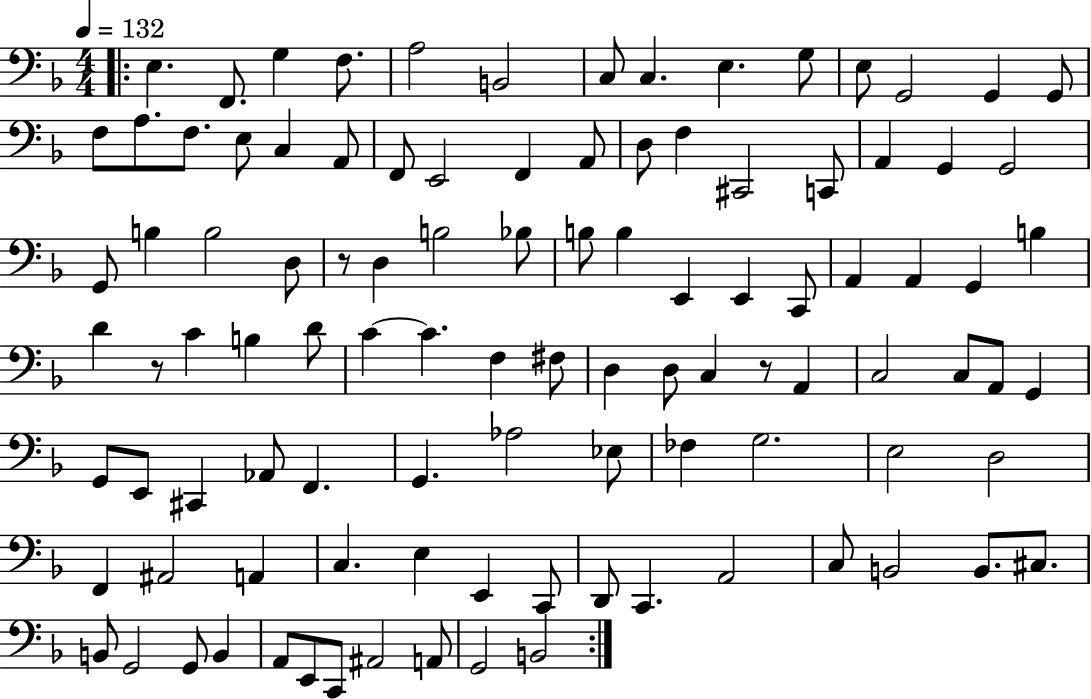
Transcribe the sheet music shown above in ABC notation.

X:1
T:
M:4/4
L:1/8
Q:1/4=132
K:F clef=bass
|: E,3 F,,3/2 G,2 F,3/2 | A,4 =B,,4 | C, C,3 E,3 G, | E, G,,4 G,,2 G,, |
F, A,3/2 F,3/2 E, C,2 A,, | F,, E,,4 F,,2 A,, | D, F,2 ^C,,4 =C,, | A,,2 G,,2 G,,4 |
G,, =B,2 =B,4 D, | z D,2 =B,4 _B, | =B, =B,2 E,,2 E,,2 C,, | A,,2 A,,2 G,,2 =B,2 |
D2 z C2 =B,2 D | C2- C3 F,2 ^F, | D,2 D, C,2 z A,,2 | C,4 C, A,, G,,2 |
G,, E,, ^C,,2 _A,, F,,3 | G,,3 _A,4 _E, | _F,2 G,6 | E,4 D,4 |
F,,2 ^A,,4 =A,,2 | C,3 E,2 E,,2 C,, | D,, C,,3 A,,4 | C, =B,,4 =B,,3/2 ^C,3/2 |
=B,, G,,4 G,, =B,,2 | A,, E,, C,, ^A,,4 =A,, | G,,4 =B,,4 :|